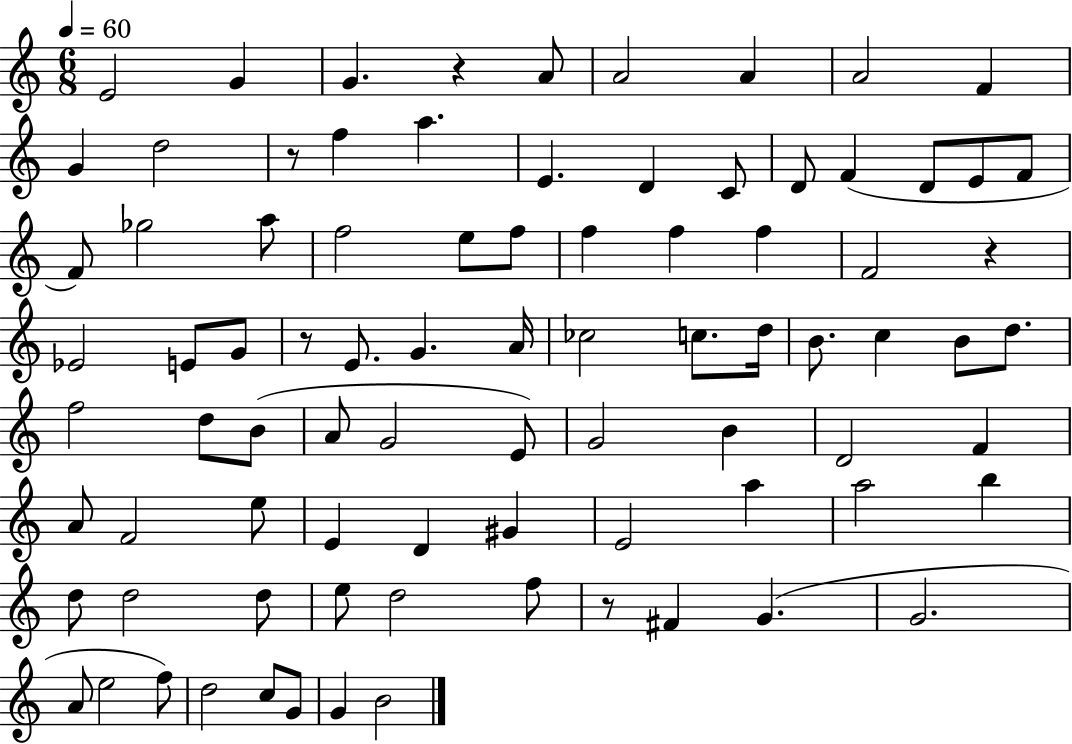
E4/h G4/q G4/q. R/q A4/e A4/h A4/q A4/h F4/q G4/q D5/h R/e F5/q A5/q. E4/q. D4/q C4/e D4/e F4/q D4/e E4/e F4/e F4/e Gb5/h A5/e F5/h E5/e F5/e F5/q F5/q F5/q F4/h R/q Eb4/h E4/e G4/e R/e E4/e. G4/q. A4/s Cb5/h C5/e. D5/s B4/e. C5/q B4/e D5/e. F5/h D5/e B4/e A4/e G4/h E4/e G4/h B4/q D4/h F4/q A4/e F4/h E5/e E4/q D4/q G#4/q E4/h A5/q A5/h B5/q D5/e D5/h D5/e E5/e D5/h F5/e R/e F#4/q G4/q. G4/h. A4/e E5/h F5/e D5/h C5/e G4/e G4/q B4/h